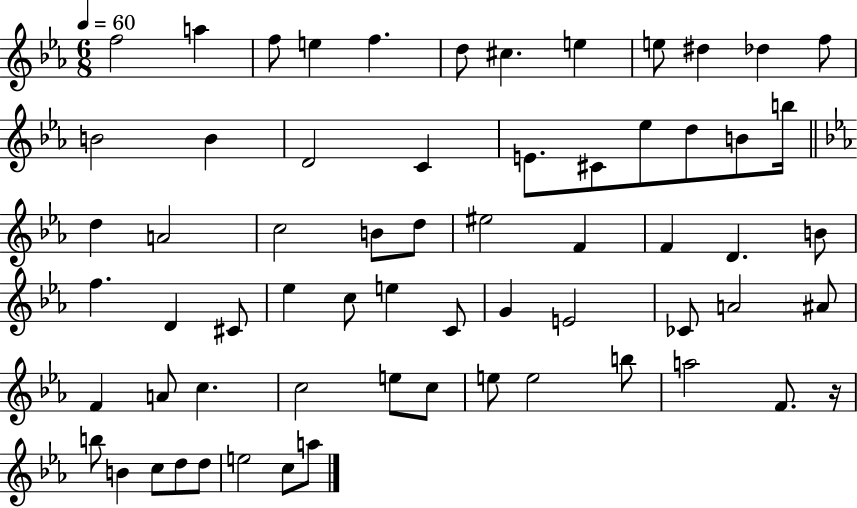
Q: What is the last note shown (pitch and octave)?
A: A5